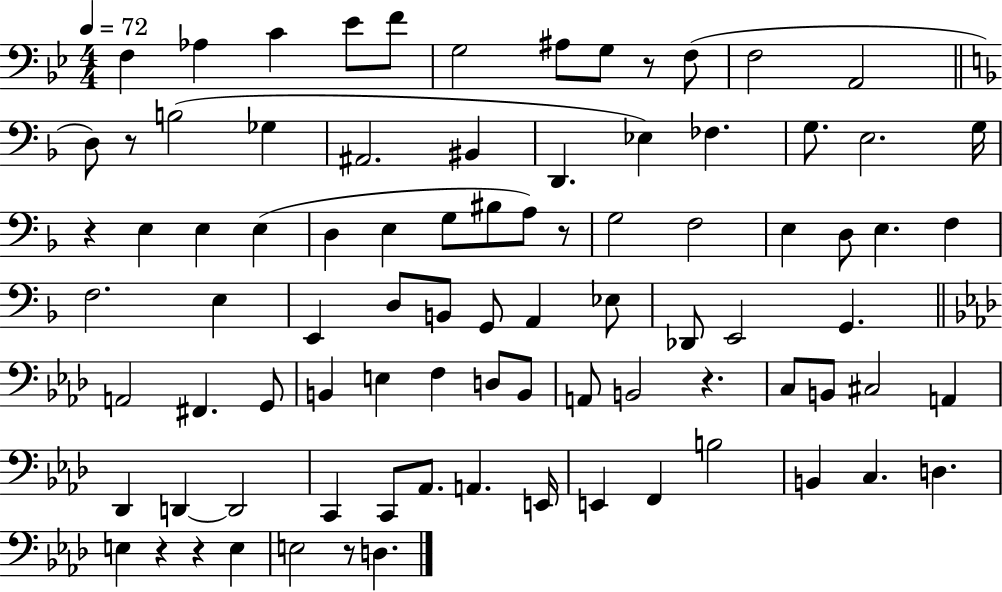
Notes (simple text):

F3/q Ab3/q C4/q Eb4/e F4/e G3/h A#3/e G3/e R/e F3/e F3/h A2/h D3/e R/e B3/h Gb3/q A#2/h. B#2/q D2/q. Eb3/q Fb3/q. G3/e. E3/h. G3/s R/q E3/q E3/q E3/q D3/q E3/q G3/e B#3/e A3/e R/e G3/h F3/h E3/q D3/e E3/q. F3/q F3/h. E3/q E2/q D3/e B2/e G2/e A2/q Eb3/e Db2/e E2/h G2/q. A2/h F#2/q. G2/e B2/q E3/q F3/q D3/e B2/e A2/e B2/h R/q. C3/e B2/e C#3/h A2/q Db2/q D2/q D2/h C2/q C2/e Ab2/e. A2/q. E2/s E2/q F2/q B3/h B2/q C3/q. D3/q. E3/q R/q R/q E3/q E3/h R/e D3/q.